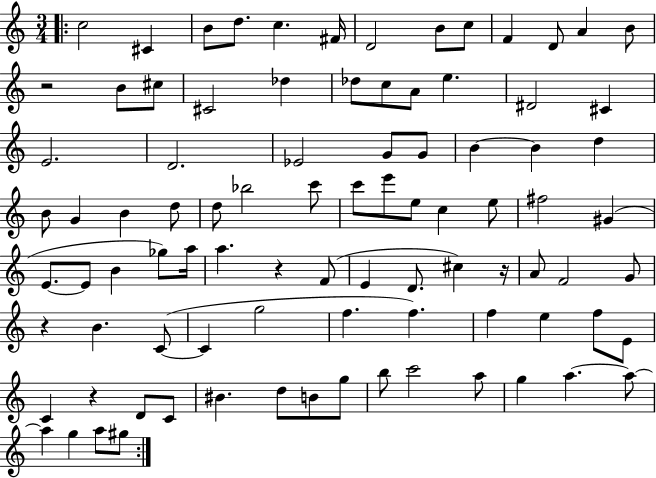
C5/h C#4/q B4/e D5/e. C5/q. F#4/s D4/h B4/e C5/e F4/q D4/e A4/q B4/e R/h B4/e C#5/e C#4/h Db5/q Db5/e C5/e A4/e E5/q. D#4/h C#4/q E4/h. D4/h. Eb4/h G4/e G4/e B4/q B4/q D5/q B4/e G4/q B4/q D5/e D5/e Bb5/h C6/e C6/e E6/e E5/e C5/q E5/e F#5/h G#4/q E4/e. E4/e B4/q Gb5/e A5/s A5/q. R/q F4/e E4/q D4/e. C#5/q R/s A4/e F4/h G4/e R/q B4/q. C4/e C4/q G5/h F5/q. F5/q. F5/q E5/q F5/e E4/e C4/q R/q D4/e C4/e B#4/q. D5/e B4/e G5/e B5/e C6/h A5/e G5/q A5/q. A5/e A5/q G5/q A5/e G#5/e